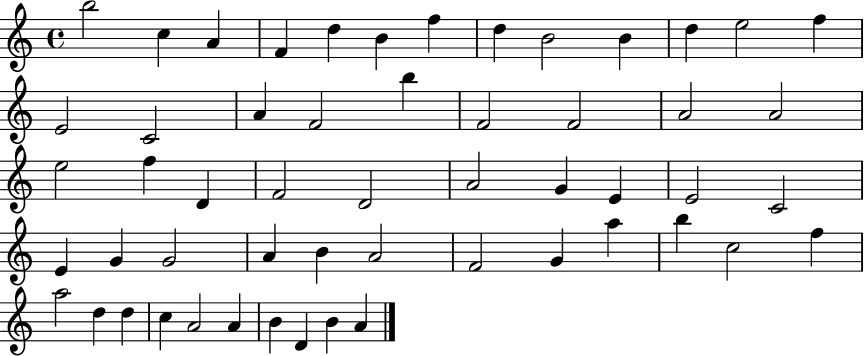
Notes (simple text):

B5/h C5/q A4/q F4/q D5/q B4/q F5/q D5/q B4/h B4/q D5/q E5/h F5/q E4/h C4/h A4/q F4/h B5/q F4/h F4/h A4/h A4/h E5/h F5/q D4/q F4/h D4/h A4/h G4/q E4/q E4/h C4/h E4/q G4/q G4/h A4/q B4/q A4/h F4/h G4/q A5/q B5/q C5/h F5/q A5/h D5/q D5/q C5/q A4/h A4/q B4/q D4/q B4/q A4/q